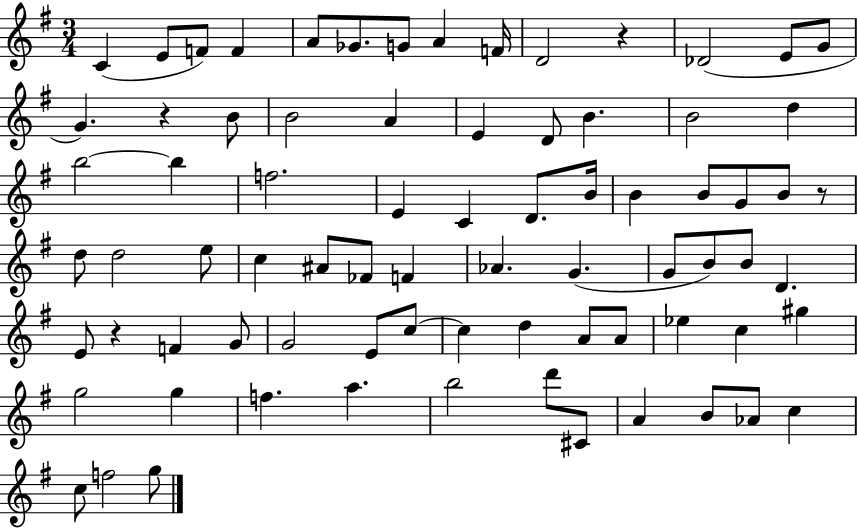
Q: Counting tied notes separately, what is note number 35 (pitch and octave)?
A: D5